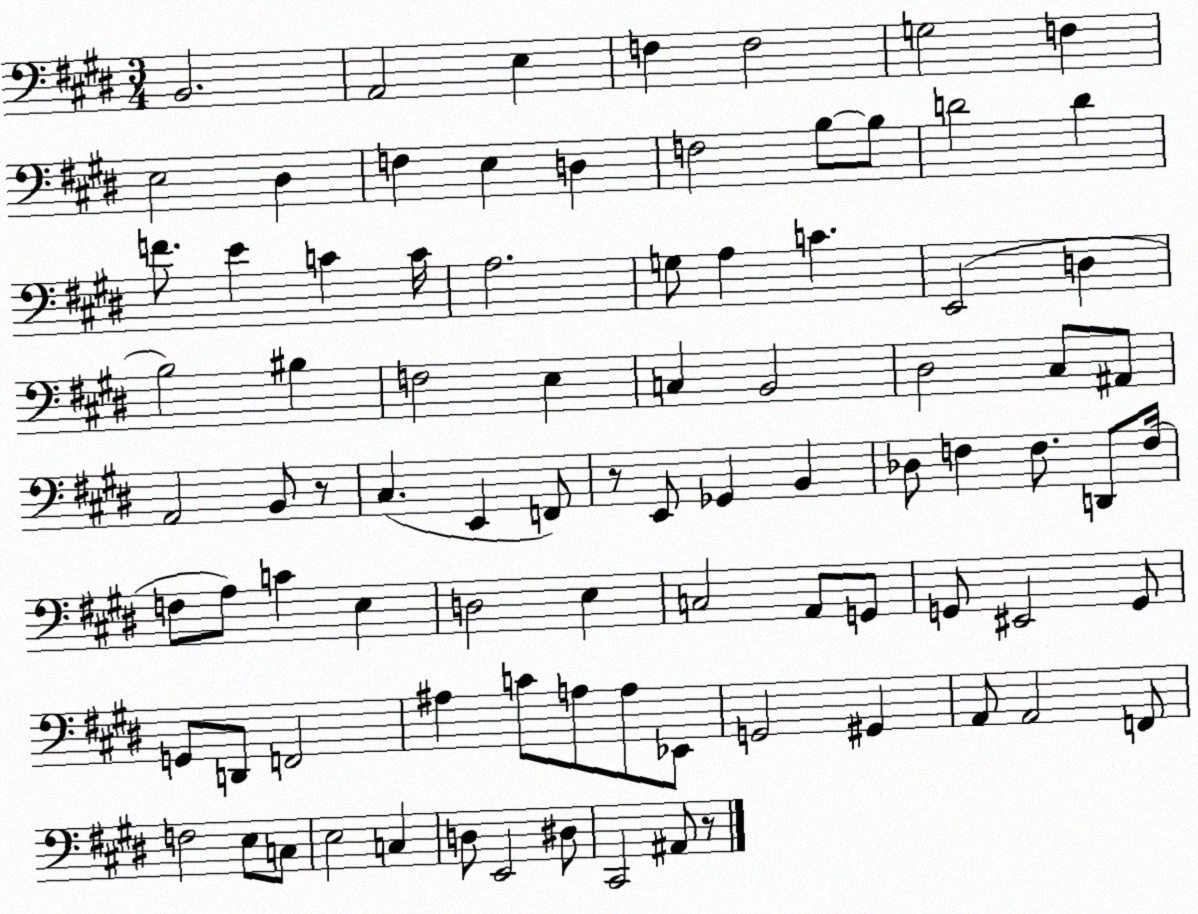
X:1
T:
M:3/4
L:1/8
K:E clef=bass
B,,6 | A,,4 E,2 | =F,2 =F,4 | =G,4 =F,2 |
E,4 D,2 | =F,2 E,2 =D,2 | =F,4 B,- B, | =D4 =D2 |
=F3/2 E2 =C2 =C/2 | A,6 | =G, A,2 =C3 | (E,,4 =D,2 |
B,4) ^B,2 | =F,4 E,2 | =C,2 B,,4 | D,4 C, ^A,, |
A,,4 B,, z | (C,3 E,,2 =F,,) | z E,, _G,,2 B,,2 | _D, =F,2 =F,3/2 =D,, (=F,/2 |
=F, A,) =C2 E,2 | =D,4 E,2 | =C,4 A,, =G,, | =G,, ^E,,4 =G,, |
=G,, =D,, =F,,4 | ^A,2 =C =A, =A, _E,, | =G,,4 ^G,,2 | A,, A,,4 =F,, |
=F,4 E, =C, | E,4 =C,2 | =D, E,,4 ^D, | C,,4 ^A,, z |]